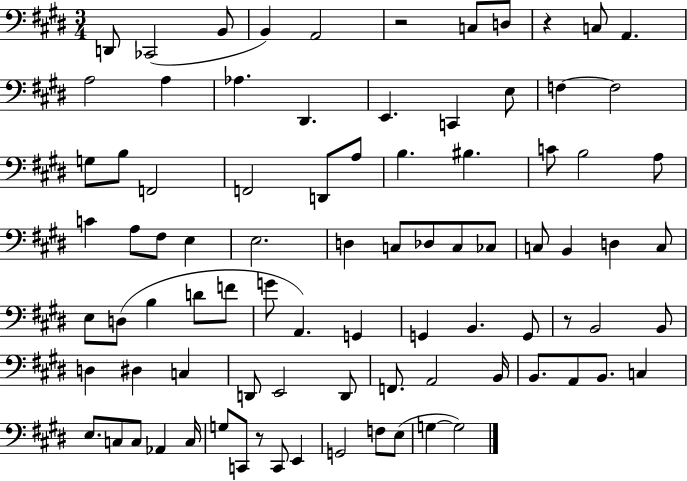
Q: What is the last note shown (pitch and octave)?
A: G3